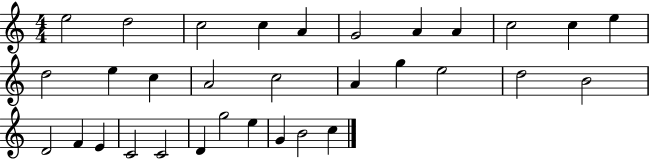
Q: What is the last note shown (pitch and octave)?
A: C5